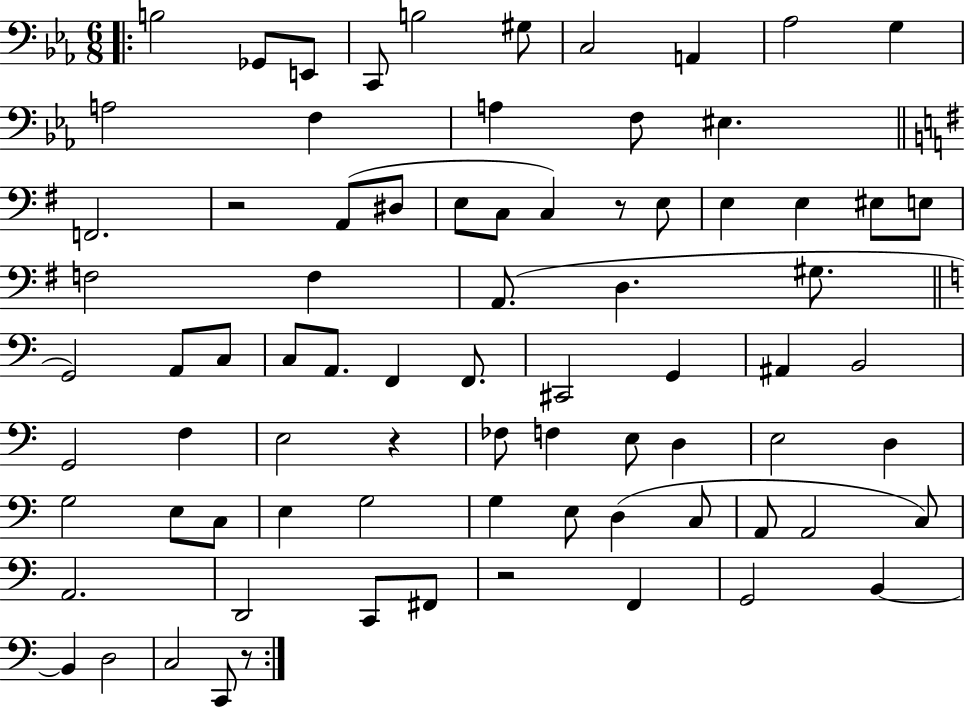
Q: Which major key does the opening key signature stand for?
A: Eb major